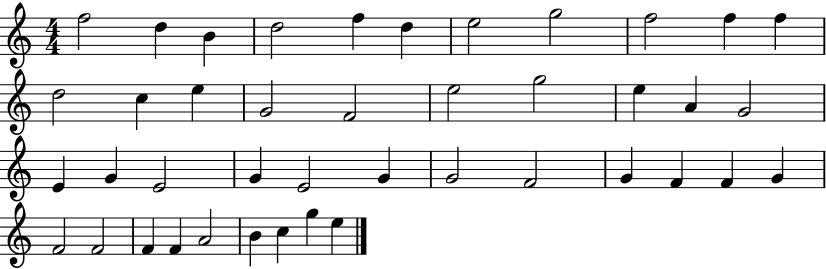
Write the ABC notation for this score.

X:1
T:
M:4/4
L:1/8
K:C
f4 d2 B2 | d4 f2 d2 | e4 g4 | f4 f2 f2 |
d4 c2 e2 | G4 F4 | e4 g4 | e2 A2 G4 |
E2 G2 E4 | G2 E4 G2 | G4 F4 | G2 F2 F2 G2 |
F4 F4 | F2 F2 A4 | B2 c2 g2 e2 |]